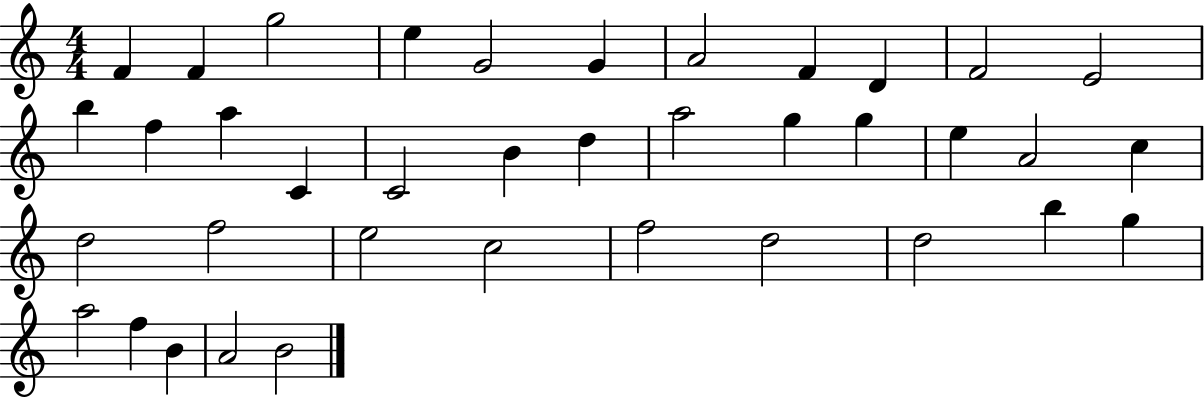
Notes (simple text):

F4/q F4/q G5/h E5/q G4/h G4/q A4/h F4/q D4/q F4/h E4/h B5/q F5/q A5/q C4/q C4/h B4/q D5/q A5/h G5/q G5/q E5/q A4/h C5/q D5/h F5/h E5/h C5/h F5/h D5/h D5/h B5/q G5/q A5/h F5/q B4/q A4/h B4/h